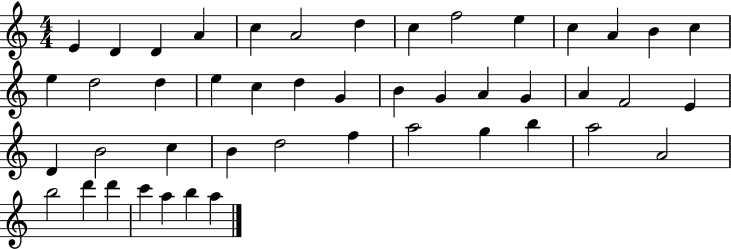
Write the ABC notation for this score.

X:1
T:
M:4/4
L:1/8
K:C
E2 D2 D2 A2 | c2 A4 d2 | c2 f4 e2 | c2 A2 B2 c2 |
e2 d4 d2 | e2 c2 d2 G2 | B2 G2 A2 G2 | A2 F4 E2 |
D2 B4 c2 | B2 d4 f2 | a4 g2 b2 | a4 A4 |
b4 d'2 d'2 | c'2 a2 b2 a2 |]